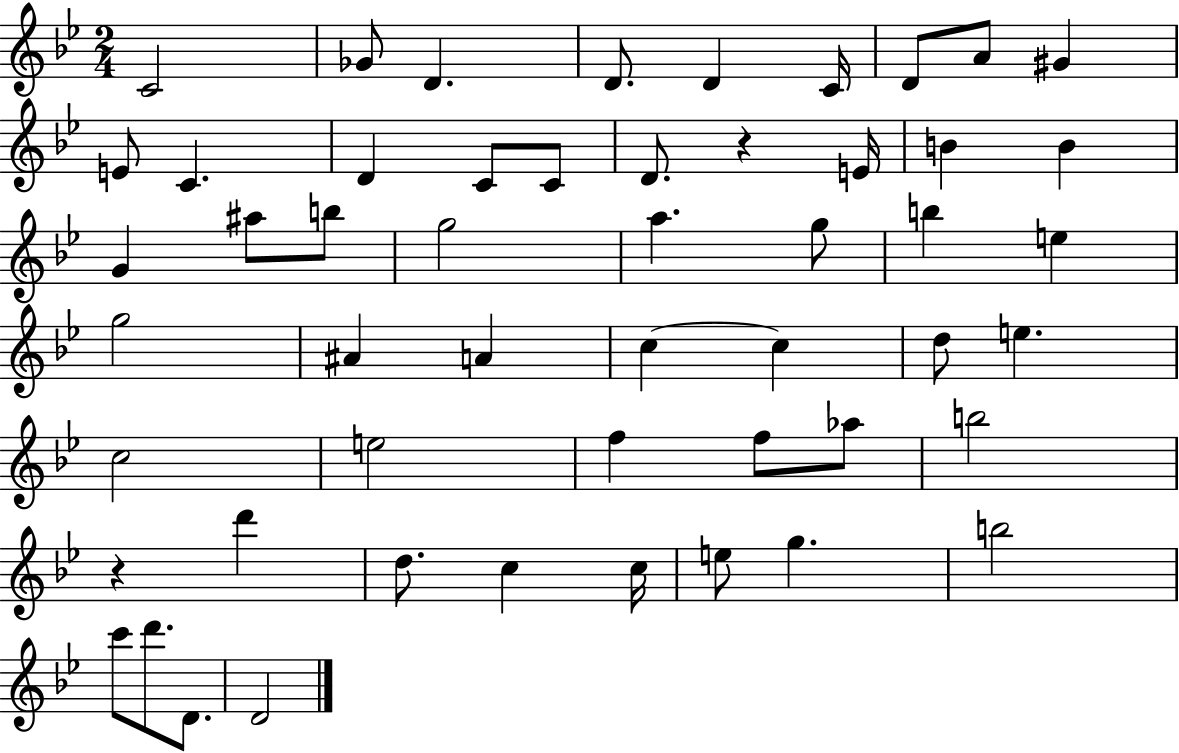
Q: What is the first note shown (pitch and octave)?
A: C4